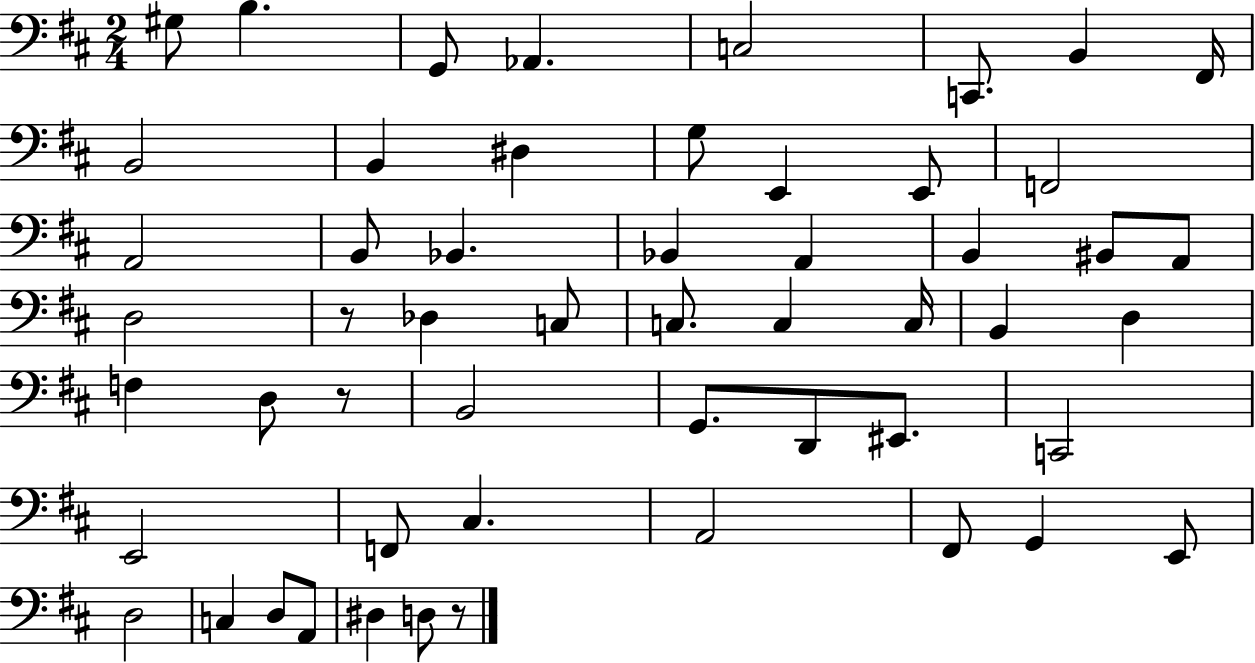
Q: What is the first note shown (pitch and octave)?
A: G#3